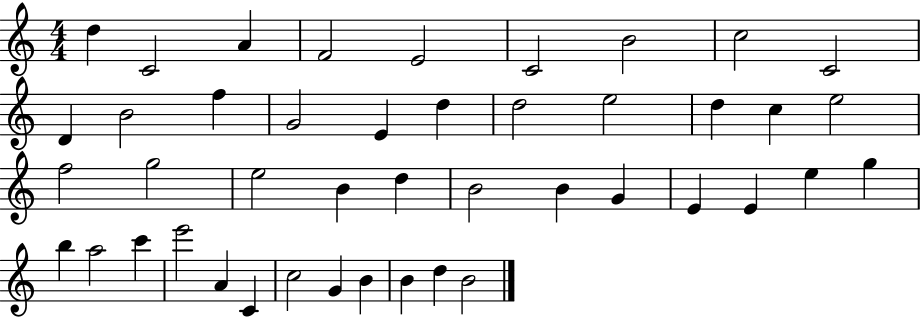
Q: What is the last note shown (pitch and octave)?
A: B4